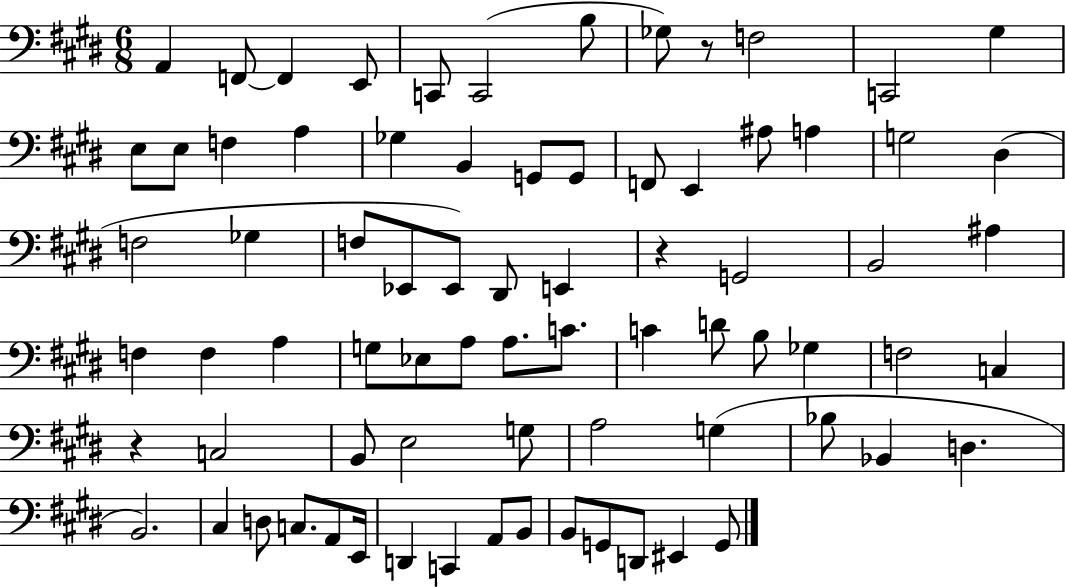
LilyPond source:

{
  \clef bass
  \numericTimeSignature
  \time 6/8
  \key e \major
  a,4 f,8~ f,4 e,8 | c,8 c,2( b8 | ges8) r8 f2 | c,2 gis4 | \break e8 e8 f4 a4 | ges4 b,4 g,8 g,8 | f,8 e,4 ais8 a4 | g2 dis4( | \break f2 ges4 | f8 ees,8 ees,8) dis,8 e,4 | r4 g,2 | b,2 ais4 | \break f4 f4 a4 | g8 ees8 a8 a8. c'8. | c'4 d'8 b8 ges4 | f2 c4 | \break r4 c2 | b,8 e2 g8 | a2 g4( | bes8 bes,4 d4. | \break b,2.) | cis4 d8 c8. a,8 e,16 | d,4 c,4 a,8 b,8 | b,8 g,8 d,8 eis,4 g,8 | \break \bar "|."
}